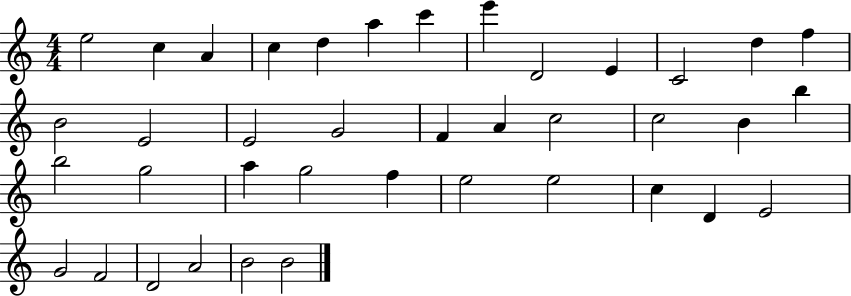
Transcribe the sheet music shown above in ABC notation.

X:1
T:
M:4/4
L:1/8
K:C
e4 c2 A2 | c2 d2 a2 c'2 | e'2 D4 E2 | C4 d2 f2 |
B4 E4 | E4 G4 | F2 A2 c4 | c4 B2 b2 |
b4 g4 | a2 g4 f2 | e4 e4 | c2 D2 E4 |
G4 F4 | D4 A4 | B4 B4 |]